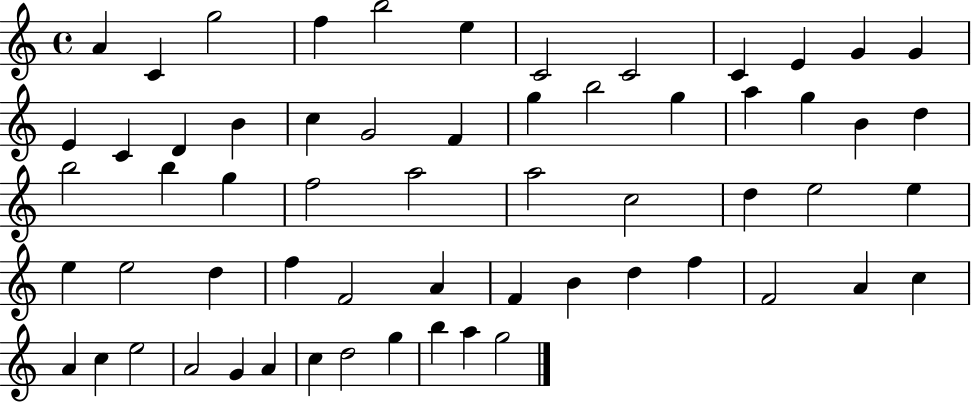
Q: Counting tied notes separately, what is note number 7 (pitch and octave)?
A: C4